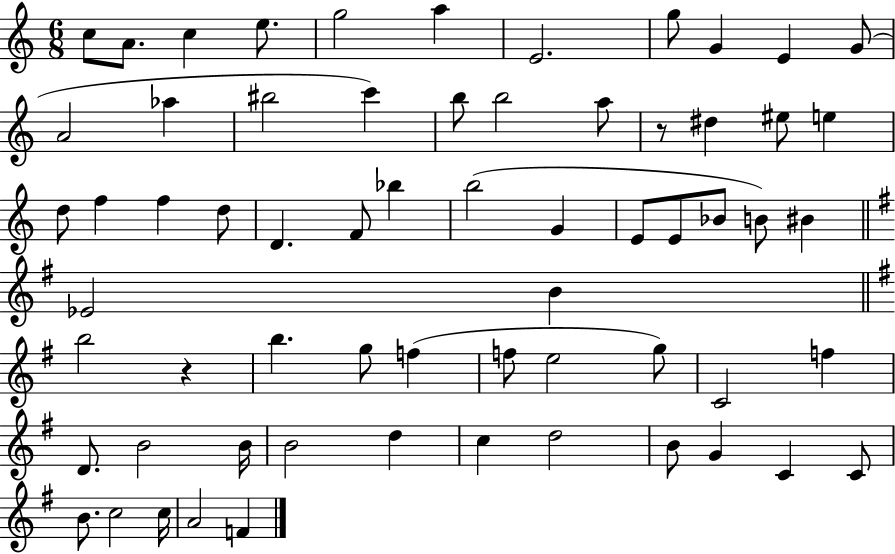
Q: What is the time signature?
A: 6/8